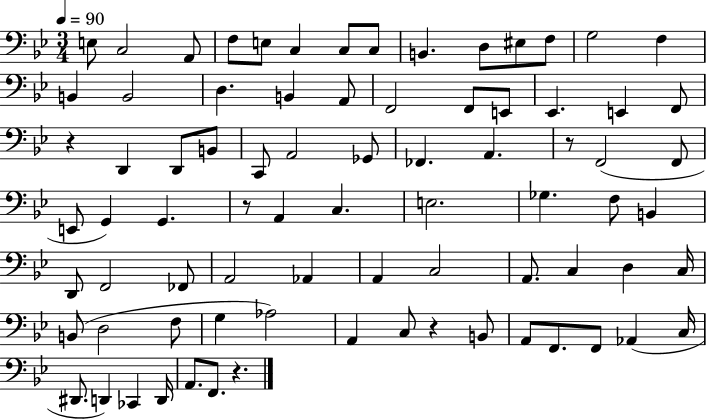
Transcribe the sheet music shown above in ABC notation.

X:1
T:
M:3/4
L:1/8
Q:1/4=90
K:Bb clef=bass
=E, C,4 A,, | F, =E, C,2 C, C, | =B,,3 D, ^E, F, | G,4 F,2 |
=B,,2 =B,,4 | D,3 =B,,2 A,, | F,,4 F,, =E,, | E,,3 =E,,2 F,, |
z2 D,,2 D,, =B,, | C,, A,,4 _G,, | _F,,3 A,,3 | z (F,,4 F,, |
=E,, G,,2) G,,3 | z A,,2 C,3 | =E,6 | _G,3 F, =B,,2 |
D,, F,,4 _F,, | A,,4 _A,,2 | A,,2 C,4 | A,,3/2 C,2 D,2 C,/2 |
(=B,, D,4 F, | G,2 _A,4) | A,,2 C, z2 =B,, | A,, F,,3/2 F,, (_A,,2 C,/2 |
^D,,3/2 =D,,2) _C,,2 =D,,/2 | A,,3/2 F,,3/2 z3 |]